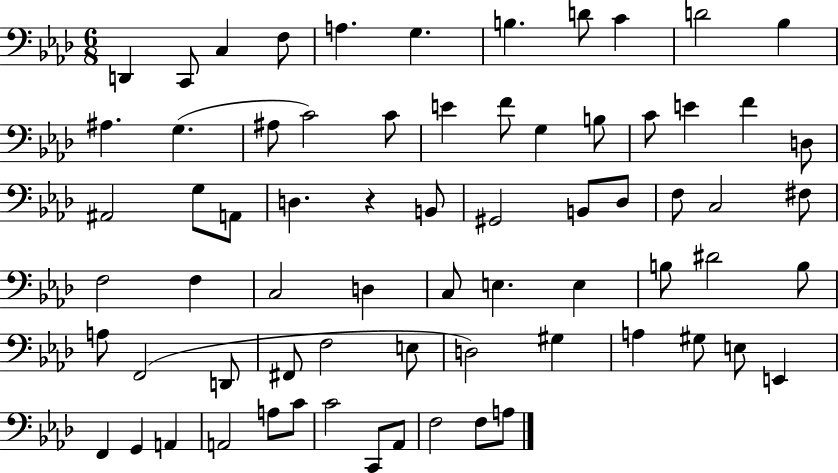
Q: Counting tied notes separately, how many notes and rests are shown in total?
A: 70